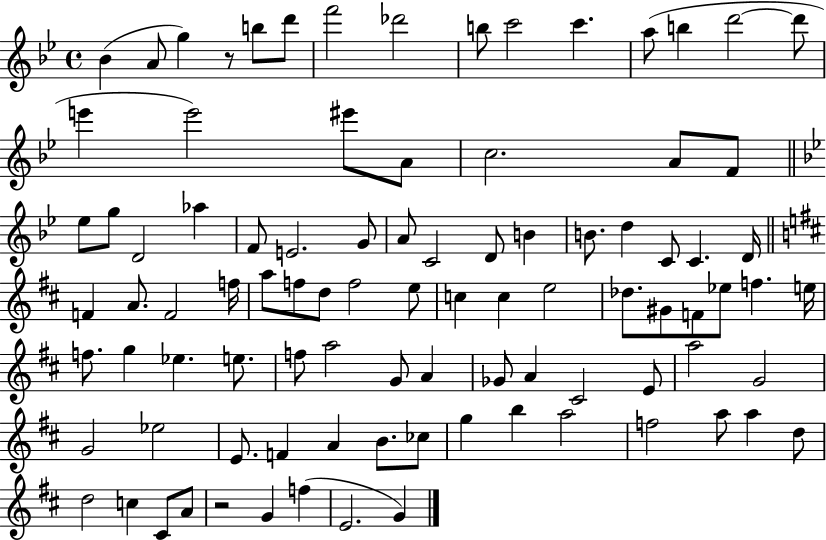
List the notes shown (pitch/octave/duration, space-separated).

Bb4/q A4/e G5/q R/e B5/e D6/e F6/h Db6/h B5/e C6/h C6/q. A5/e B5/q D6/h D6/e E6/q E6/h E#6/e A4/e C5/h. A4/e F4/e Eb5/e G5/e D4/h Ab5/q F4/e E4/h. G4/e A4/e C4/h D4/e B4/q B4/e. D5/q C4/e C4/q. D4/s F4/q A4/e. F4/h F5/s A5/e F5/e D5/e F5/h E5/e C5/q C5/q E5/h Db5/e. G#4/e F4/e Eb5/e F5/q. E5/s F5/e. G5/q Eb5/q. E5/e. F5/e A5/h G4/e A4/q Gb4/e A4/q C#4/h E4/e A5/h G4/h G4/h Eb5/h E4/e. F4/q A4/q B4/e. Cb5/e G5/q B5/q A5/h F5/h A5/e A5/q D5/e D5/h C5/q C#4/e A4/e R/h G4/q F5/q E4/h. G4/q